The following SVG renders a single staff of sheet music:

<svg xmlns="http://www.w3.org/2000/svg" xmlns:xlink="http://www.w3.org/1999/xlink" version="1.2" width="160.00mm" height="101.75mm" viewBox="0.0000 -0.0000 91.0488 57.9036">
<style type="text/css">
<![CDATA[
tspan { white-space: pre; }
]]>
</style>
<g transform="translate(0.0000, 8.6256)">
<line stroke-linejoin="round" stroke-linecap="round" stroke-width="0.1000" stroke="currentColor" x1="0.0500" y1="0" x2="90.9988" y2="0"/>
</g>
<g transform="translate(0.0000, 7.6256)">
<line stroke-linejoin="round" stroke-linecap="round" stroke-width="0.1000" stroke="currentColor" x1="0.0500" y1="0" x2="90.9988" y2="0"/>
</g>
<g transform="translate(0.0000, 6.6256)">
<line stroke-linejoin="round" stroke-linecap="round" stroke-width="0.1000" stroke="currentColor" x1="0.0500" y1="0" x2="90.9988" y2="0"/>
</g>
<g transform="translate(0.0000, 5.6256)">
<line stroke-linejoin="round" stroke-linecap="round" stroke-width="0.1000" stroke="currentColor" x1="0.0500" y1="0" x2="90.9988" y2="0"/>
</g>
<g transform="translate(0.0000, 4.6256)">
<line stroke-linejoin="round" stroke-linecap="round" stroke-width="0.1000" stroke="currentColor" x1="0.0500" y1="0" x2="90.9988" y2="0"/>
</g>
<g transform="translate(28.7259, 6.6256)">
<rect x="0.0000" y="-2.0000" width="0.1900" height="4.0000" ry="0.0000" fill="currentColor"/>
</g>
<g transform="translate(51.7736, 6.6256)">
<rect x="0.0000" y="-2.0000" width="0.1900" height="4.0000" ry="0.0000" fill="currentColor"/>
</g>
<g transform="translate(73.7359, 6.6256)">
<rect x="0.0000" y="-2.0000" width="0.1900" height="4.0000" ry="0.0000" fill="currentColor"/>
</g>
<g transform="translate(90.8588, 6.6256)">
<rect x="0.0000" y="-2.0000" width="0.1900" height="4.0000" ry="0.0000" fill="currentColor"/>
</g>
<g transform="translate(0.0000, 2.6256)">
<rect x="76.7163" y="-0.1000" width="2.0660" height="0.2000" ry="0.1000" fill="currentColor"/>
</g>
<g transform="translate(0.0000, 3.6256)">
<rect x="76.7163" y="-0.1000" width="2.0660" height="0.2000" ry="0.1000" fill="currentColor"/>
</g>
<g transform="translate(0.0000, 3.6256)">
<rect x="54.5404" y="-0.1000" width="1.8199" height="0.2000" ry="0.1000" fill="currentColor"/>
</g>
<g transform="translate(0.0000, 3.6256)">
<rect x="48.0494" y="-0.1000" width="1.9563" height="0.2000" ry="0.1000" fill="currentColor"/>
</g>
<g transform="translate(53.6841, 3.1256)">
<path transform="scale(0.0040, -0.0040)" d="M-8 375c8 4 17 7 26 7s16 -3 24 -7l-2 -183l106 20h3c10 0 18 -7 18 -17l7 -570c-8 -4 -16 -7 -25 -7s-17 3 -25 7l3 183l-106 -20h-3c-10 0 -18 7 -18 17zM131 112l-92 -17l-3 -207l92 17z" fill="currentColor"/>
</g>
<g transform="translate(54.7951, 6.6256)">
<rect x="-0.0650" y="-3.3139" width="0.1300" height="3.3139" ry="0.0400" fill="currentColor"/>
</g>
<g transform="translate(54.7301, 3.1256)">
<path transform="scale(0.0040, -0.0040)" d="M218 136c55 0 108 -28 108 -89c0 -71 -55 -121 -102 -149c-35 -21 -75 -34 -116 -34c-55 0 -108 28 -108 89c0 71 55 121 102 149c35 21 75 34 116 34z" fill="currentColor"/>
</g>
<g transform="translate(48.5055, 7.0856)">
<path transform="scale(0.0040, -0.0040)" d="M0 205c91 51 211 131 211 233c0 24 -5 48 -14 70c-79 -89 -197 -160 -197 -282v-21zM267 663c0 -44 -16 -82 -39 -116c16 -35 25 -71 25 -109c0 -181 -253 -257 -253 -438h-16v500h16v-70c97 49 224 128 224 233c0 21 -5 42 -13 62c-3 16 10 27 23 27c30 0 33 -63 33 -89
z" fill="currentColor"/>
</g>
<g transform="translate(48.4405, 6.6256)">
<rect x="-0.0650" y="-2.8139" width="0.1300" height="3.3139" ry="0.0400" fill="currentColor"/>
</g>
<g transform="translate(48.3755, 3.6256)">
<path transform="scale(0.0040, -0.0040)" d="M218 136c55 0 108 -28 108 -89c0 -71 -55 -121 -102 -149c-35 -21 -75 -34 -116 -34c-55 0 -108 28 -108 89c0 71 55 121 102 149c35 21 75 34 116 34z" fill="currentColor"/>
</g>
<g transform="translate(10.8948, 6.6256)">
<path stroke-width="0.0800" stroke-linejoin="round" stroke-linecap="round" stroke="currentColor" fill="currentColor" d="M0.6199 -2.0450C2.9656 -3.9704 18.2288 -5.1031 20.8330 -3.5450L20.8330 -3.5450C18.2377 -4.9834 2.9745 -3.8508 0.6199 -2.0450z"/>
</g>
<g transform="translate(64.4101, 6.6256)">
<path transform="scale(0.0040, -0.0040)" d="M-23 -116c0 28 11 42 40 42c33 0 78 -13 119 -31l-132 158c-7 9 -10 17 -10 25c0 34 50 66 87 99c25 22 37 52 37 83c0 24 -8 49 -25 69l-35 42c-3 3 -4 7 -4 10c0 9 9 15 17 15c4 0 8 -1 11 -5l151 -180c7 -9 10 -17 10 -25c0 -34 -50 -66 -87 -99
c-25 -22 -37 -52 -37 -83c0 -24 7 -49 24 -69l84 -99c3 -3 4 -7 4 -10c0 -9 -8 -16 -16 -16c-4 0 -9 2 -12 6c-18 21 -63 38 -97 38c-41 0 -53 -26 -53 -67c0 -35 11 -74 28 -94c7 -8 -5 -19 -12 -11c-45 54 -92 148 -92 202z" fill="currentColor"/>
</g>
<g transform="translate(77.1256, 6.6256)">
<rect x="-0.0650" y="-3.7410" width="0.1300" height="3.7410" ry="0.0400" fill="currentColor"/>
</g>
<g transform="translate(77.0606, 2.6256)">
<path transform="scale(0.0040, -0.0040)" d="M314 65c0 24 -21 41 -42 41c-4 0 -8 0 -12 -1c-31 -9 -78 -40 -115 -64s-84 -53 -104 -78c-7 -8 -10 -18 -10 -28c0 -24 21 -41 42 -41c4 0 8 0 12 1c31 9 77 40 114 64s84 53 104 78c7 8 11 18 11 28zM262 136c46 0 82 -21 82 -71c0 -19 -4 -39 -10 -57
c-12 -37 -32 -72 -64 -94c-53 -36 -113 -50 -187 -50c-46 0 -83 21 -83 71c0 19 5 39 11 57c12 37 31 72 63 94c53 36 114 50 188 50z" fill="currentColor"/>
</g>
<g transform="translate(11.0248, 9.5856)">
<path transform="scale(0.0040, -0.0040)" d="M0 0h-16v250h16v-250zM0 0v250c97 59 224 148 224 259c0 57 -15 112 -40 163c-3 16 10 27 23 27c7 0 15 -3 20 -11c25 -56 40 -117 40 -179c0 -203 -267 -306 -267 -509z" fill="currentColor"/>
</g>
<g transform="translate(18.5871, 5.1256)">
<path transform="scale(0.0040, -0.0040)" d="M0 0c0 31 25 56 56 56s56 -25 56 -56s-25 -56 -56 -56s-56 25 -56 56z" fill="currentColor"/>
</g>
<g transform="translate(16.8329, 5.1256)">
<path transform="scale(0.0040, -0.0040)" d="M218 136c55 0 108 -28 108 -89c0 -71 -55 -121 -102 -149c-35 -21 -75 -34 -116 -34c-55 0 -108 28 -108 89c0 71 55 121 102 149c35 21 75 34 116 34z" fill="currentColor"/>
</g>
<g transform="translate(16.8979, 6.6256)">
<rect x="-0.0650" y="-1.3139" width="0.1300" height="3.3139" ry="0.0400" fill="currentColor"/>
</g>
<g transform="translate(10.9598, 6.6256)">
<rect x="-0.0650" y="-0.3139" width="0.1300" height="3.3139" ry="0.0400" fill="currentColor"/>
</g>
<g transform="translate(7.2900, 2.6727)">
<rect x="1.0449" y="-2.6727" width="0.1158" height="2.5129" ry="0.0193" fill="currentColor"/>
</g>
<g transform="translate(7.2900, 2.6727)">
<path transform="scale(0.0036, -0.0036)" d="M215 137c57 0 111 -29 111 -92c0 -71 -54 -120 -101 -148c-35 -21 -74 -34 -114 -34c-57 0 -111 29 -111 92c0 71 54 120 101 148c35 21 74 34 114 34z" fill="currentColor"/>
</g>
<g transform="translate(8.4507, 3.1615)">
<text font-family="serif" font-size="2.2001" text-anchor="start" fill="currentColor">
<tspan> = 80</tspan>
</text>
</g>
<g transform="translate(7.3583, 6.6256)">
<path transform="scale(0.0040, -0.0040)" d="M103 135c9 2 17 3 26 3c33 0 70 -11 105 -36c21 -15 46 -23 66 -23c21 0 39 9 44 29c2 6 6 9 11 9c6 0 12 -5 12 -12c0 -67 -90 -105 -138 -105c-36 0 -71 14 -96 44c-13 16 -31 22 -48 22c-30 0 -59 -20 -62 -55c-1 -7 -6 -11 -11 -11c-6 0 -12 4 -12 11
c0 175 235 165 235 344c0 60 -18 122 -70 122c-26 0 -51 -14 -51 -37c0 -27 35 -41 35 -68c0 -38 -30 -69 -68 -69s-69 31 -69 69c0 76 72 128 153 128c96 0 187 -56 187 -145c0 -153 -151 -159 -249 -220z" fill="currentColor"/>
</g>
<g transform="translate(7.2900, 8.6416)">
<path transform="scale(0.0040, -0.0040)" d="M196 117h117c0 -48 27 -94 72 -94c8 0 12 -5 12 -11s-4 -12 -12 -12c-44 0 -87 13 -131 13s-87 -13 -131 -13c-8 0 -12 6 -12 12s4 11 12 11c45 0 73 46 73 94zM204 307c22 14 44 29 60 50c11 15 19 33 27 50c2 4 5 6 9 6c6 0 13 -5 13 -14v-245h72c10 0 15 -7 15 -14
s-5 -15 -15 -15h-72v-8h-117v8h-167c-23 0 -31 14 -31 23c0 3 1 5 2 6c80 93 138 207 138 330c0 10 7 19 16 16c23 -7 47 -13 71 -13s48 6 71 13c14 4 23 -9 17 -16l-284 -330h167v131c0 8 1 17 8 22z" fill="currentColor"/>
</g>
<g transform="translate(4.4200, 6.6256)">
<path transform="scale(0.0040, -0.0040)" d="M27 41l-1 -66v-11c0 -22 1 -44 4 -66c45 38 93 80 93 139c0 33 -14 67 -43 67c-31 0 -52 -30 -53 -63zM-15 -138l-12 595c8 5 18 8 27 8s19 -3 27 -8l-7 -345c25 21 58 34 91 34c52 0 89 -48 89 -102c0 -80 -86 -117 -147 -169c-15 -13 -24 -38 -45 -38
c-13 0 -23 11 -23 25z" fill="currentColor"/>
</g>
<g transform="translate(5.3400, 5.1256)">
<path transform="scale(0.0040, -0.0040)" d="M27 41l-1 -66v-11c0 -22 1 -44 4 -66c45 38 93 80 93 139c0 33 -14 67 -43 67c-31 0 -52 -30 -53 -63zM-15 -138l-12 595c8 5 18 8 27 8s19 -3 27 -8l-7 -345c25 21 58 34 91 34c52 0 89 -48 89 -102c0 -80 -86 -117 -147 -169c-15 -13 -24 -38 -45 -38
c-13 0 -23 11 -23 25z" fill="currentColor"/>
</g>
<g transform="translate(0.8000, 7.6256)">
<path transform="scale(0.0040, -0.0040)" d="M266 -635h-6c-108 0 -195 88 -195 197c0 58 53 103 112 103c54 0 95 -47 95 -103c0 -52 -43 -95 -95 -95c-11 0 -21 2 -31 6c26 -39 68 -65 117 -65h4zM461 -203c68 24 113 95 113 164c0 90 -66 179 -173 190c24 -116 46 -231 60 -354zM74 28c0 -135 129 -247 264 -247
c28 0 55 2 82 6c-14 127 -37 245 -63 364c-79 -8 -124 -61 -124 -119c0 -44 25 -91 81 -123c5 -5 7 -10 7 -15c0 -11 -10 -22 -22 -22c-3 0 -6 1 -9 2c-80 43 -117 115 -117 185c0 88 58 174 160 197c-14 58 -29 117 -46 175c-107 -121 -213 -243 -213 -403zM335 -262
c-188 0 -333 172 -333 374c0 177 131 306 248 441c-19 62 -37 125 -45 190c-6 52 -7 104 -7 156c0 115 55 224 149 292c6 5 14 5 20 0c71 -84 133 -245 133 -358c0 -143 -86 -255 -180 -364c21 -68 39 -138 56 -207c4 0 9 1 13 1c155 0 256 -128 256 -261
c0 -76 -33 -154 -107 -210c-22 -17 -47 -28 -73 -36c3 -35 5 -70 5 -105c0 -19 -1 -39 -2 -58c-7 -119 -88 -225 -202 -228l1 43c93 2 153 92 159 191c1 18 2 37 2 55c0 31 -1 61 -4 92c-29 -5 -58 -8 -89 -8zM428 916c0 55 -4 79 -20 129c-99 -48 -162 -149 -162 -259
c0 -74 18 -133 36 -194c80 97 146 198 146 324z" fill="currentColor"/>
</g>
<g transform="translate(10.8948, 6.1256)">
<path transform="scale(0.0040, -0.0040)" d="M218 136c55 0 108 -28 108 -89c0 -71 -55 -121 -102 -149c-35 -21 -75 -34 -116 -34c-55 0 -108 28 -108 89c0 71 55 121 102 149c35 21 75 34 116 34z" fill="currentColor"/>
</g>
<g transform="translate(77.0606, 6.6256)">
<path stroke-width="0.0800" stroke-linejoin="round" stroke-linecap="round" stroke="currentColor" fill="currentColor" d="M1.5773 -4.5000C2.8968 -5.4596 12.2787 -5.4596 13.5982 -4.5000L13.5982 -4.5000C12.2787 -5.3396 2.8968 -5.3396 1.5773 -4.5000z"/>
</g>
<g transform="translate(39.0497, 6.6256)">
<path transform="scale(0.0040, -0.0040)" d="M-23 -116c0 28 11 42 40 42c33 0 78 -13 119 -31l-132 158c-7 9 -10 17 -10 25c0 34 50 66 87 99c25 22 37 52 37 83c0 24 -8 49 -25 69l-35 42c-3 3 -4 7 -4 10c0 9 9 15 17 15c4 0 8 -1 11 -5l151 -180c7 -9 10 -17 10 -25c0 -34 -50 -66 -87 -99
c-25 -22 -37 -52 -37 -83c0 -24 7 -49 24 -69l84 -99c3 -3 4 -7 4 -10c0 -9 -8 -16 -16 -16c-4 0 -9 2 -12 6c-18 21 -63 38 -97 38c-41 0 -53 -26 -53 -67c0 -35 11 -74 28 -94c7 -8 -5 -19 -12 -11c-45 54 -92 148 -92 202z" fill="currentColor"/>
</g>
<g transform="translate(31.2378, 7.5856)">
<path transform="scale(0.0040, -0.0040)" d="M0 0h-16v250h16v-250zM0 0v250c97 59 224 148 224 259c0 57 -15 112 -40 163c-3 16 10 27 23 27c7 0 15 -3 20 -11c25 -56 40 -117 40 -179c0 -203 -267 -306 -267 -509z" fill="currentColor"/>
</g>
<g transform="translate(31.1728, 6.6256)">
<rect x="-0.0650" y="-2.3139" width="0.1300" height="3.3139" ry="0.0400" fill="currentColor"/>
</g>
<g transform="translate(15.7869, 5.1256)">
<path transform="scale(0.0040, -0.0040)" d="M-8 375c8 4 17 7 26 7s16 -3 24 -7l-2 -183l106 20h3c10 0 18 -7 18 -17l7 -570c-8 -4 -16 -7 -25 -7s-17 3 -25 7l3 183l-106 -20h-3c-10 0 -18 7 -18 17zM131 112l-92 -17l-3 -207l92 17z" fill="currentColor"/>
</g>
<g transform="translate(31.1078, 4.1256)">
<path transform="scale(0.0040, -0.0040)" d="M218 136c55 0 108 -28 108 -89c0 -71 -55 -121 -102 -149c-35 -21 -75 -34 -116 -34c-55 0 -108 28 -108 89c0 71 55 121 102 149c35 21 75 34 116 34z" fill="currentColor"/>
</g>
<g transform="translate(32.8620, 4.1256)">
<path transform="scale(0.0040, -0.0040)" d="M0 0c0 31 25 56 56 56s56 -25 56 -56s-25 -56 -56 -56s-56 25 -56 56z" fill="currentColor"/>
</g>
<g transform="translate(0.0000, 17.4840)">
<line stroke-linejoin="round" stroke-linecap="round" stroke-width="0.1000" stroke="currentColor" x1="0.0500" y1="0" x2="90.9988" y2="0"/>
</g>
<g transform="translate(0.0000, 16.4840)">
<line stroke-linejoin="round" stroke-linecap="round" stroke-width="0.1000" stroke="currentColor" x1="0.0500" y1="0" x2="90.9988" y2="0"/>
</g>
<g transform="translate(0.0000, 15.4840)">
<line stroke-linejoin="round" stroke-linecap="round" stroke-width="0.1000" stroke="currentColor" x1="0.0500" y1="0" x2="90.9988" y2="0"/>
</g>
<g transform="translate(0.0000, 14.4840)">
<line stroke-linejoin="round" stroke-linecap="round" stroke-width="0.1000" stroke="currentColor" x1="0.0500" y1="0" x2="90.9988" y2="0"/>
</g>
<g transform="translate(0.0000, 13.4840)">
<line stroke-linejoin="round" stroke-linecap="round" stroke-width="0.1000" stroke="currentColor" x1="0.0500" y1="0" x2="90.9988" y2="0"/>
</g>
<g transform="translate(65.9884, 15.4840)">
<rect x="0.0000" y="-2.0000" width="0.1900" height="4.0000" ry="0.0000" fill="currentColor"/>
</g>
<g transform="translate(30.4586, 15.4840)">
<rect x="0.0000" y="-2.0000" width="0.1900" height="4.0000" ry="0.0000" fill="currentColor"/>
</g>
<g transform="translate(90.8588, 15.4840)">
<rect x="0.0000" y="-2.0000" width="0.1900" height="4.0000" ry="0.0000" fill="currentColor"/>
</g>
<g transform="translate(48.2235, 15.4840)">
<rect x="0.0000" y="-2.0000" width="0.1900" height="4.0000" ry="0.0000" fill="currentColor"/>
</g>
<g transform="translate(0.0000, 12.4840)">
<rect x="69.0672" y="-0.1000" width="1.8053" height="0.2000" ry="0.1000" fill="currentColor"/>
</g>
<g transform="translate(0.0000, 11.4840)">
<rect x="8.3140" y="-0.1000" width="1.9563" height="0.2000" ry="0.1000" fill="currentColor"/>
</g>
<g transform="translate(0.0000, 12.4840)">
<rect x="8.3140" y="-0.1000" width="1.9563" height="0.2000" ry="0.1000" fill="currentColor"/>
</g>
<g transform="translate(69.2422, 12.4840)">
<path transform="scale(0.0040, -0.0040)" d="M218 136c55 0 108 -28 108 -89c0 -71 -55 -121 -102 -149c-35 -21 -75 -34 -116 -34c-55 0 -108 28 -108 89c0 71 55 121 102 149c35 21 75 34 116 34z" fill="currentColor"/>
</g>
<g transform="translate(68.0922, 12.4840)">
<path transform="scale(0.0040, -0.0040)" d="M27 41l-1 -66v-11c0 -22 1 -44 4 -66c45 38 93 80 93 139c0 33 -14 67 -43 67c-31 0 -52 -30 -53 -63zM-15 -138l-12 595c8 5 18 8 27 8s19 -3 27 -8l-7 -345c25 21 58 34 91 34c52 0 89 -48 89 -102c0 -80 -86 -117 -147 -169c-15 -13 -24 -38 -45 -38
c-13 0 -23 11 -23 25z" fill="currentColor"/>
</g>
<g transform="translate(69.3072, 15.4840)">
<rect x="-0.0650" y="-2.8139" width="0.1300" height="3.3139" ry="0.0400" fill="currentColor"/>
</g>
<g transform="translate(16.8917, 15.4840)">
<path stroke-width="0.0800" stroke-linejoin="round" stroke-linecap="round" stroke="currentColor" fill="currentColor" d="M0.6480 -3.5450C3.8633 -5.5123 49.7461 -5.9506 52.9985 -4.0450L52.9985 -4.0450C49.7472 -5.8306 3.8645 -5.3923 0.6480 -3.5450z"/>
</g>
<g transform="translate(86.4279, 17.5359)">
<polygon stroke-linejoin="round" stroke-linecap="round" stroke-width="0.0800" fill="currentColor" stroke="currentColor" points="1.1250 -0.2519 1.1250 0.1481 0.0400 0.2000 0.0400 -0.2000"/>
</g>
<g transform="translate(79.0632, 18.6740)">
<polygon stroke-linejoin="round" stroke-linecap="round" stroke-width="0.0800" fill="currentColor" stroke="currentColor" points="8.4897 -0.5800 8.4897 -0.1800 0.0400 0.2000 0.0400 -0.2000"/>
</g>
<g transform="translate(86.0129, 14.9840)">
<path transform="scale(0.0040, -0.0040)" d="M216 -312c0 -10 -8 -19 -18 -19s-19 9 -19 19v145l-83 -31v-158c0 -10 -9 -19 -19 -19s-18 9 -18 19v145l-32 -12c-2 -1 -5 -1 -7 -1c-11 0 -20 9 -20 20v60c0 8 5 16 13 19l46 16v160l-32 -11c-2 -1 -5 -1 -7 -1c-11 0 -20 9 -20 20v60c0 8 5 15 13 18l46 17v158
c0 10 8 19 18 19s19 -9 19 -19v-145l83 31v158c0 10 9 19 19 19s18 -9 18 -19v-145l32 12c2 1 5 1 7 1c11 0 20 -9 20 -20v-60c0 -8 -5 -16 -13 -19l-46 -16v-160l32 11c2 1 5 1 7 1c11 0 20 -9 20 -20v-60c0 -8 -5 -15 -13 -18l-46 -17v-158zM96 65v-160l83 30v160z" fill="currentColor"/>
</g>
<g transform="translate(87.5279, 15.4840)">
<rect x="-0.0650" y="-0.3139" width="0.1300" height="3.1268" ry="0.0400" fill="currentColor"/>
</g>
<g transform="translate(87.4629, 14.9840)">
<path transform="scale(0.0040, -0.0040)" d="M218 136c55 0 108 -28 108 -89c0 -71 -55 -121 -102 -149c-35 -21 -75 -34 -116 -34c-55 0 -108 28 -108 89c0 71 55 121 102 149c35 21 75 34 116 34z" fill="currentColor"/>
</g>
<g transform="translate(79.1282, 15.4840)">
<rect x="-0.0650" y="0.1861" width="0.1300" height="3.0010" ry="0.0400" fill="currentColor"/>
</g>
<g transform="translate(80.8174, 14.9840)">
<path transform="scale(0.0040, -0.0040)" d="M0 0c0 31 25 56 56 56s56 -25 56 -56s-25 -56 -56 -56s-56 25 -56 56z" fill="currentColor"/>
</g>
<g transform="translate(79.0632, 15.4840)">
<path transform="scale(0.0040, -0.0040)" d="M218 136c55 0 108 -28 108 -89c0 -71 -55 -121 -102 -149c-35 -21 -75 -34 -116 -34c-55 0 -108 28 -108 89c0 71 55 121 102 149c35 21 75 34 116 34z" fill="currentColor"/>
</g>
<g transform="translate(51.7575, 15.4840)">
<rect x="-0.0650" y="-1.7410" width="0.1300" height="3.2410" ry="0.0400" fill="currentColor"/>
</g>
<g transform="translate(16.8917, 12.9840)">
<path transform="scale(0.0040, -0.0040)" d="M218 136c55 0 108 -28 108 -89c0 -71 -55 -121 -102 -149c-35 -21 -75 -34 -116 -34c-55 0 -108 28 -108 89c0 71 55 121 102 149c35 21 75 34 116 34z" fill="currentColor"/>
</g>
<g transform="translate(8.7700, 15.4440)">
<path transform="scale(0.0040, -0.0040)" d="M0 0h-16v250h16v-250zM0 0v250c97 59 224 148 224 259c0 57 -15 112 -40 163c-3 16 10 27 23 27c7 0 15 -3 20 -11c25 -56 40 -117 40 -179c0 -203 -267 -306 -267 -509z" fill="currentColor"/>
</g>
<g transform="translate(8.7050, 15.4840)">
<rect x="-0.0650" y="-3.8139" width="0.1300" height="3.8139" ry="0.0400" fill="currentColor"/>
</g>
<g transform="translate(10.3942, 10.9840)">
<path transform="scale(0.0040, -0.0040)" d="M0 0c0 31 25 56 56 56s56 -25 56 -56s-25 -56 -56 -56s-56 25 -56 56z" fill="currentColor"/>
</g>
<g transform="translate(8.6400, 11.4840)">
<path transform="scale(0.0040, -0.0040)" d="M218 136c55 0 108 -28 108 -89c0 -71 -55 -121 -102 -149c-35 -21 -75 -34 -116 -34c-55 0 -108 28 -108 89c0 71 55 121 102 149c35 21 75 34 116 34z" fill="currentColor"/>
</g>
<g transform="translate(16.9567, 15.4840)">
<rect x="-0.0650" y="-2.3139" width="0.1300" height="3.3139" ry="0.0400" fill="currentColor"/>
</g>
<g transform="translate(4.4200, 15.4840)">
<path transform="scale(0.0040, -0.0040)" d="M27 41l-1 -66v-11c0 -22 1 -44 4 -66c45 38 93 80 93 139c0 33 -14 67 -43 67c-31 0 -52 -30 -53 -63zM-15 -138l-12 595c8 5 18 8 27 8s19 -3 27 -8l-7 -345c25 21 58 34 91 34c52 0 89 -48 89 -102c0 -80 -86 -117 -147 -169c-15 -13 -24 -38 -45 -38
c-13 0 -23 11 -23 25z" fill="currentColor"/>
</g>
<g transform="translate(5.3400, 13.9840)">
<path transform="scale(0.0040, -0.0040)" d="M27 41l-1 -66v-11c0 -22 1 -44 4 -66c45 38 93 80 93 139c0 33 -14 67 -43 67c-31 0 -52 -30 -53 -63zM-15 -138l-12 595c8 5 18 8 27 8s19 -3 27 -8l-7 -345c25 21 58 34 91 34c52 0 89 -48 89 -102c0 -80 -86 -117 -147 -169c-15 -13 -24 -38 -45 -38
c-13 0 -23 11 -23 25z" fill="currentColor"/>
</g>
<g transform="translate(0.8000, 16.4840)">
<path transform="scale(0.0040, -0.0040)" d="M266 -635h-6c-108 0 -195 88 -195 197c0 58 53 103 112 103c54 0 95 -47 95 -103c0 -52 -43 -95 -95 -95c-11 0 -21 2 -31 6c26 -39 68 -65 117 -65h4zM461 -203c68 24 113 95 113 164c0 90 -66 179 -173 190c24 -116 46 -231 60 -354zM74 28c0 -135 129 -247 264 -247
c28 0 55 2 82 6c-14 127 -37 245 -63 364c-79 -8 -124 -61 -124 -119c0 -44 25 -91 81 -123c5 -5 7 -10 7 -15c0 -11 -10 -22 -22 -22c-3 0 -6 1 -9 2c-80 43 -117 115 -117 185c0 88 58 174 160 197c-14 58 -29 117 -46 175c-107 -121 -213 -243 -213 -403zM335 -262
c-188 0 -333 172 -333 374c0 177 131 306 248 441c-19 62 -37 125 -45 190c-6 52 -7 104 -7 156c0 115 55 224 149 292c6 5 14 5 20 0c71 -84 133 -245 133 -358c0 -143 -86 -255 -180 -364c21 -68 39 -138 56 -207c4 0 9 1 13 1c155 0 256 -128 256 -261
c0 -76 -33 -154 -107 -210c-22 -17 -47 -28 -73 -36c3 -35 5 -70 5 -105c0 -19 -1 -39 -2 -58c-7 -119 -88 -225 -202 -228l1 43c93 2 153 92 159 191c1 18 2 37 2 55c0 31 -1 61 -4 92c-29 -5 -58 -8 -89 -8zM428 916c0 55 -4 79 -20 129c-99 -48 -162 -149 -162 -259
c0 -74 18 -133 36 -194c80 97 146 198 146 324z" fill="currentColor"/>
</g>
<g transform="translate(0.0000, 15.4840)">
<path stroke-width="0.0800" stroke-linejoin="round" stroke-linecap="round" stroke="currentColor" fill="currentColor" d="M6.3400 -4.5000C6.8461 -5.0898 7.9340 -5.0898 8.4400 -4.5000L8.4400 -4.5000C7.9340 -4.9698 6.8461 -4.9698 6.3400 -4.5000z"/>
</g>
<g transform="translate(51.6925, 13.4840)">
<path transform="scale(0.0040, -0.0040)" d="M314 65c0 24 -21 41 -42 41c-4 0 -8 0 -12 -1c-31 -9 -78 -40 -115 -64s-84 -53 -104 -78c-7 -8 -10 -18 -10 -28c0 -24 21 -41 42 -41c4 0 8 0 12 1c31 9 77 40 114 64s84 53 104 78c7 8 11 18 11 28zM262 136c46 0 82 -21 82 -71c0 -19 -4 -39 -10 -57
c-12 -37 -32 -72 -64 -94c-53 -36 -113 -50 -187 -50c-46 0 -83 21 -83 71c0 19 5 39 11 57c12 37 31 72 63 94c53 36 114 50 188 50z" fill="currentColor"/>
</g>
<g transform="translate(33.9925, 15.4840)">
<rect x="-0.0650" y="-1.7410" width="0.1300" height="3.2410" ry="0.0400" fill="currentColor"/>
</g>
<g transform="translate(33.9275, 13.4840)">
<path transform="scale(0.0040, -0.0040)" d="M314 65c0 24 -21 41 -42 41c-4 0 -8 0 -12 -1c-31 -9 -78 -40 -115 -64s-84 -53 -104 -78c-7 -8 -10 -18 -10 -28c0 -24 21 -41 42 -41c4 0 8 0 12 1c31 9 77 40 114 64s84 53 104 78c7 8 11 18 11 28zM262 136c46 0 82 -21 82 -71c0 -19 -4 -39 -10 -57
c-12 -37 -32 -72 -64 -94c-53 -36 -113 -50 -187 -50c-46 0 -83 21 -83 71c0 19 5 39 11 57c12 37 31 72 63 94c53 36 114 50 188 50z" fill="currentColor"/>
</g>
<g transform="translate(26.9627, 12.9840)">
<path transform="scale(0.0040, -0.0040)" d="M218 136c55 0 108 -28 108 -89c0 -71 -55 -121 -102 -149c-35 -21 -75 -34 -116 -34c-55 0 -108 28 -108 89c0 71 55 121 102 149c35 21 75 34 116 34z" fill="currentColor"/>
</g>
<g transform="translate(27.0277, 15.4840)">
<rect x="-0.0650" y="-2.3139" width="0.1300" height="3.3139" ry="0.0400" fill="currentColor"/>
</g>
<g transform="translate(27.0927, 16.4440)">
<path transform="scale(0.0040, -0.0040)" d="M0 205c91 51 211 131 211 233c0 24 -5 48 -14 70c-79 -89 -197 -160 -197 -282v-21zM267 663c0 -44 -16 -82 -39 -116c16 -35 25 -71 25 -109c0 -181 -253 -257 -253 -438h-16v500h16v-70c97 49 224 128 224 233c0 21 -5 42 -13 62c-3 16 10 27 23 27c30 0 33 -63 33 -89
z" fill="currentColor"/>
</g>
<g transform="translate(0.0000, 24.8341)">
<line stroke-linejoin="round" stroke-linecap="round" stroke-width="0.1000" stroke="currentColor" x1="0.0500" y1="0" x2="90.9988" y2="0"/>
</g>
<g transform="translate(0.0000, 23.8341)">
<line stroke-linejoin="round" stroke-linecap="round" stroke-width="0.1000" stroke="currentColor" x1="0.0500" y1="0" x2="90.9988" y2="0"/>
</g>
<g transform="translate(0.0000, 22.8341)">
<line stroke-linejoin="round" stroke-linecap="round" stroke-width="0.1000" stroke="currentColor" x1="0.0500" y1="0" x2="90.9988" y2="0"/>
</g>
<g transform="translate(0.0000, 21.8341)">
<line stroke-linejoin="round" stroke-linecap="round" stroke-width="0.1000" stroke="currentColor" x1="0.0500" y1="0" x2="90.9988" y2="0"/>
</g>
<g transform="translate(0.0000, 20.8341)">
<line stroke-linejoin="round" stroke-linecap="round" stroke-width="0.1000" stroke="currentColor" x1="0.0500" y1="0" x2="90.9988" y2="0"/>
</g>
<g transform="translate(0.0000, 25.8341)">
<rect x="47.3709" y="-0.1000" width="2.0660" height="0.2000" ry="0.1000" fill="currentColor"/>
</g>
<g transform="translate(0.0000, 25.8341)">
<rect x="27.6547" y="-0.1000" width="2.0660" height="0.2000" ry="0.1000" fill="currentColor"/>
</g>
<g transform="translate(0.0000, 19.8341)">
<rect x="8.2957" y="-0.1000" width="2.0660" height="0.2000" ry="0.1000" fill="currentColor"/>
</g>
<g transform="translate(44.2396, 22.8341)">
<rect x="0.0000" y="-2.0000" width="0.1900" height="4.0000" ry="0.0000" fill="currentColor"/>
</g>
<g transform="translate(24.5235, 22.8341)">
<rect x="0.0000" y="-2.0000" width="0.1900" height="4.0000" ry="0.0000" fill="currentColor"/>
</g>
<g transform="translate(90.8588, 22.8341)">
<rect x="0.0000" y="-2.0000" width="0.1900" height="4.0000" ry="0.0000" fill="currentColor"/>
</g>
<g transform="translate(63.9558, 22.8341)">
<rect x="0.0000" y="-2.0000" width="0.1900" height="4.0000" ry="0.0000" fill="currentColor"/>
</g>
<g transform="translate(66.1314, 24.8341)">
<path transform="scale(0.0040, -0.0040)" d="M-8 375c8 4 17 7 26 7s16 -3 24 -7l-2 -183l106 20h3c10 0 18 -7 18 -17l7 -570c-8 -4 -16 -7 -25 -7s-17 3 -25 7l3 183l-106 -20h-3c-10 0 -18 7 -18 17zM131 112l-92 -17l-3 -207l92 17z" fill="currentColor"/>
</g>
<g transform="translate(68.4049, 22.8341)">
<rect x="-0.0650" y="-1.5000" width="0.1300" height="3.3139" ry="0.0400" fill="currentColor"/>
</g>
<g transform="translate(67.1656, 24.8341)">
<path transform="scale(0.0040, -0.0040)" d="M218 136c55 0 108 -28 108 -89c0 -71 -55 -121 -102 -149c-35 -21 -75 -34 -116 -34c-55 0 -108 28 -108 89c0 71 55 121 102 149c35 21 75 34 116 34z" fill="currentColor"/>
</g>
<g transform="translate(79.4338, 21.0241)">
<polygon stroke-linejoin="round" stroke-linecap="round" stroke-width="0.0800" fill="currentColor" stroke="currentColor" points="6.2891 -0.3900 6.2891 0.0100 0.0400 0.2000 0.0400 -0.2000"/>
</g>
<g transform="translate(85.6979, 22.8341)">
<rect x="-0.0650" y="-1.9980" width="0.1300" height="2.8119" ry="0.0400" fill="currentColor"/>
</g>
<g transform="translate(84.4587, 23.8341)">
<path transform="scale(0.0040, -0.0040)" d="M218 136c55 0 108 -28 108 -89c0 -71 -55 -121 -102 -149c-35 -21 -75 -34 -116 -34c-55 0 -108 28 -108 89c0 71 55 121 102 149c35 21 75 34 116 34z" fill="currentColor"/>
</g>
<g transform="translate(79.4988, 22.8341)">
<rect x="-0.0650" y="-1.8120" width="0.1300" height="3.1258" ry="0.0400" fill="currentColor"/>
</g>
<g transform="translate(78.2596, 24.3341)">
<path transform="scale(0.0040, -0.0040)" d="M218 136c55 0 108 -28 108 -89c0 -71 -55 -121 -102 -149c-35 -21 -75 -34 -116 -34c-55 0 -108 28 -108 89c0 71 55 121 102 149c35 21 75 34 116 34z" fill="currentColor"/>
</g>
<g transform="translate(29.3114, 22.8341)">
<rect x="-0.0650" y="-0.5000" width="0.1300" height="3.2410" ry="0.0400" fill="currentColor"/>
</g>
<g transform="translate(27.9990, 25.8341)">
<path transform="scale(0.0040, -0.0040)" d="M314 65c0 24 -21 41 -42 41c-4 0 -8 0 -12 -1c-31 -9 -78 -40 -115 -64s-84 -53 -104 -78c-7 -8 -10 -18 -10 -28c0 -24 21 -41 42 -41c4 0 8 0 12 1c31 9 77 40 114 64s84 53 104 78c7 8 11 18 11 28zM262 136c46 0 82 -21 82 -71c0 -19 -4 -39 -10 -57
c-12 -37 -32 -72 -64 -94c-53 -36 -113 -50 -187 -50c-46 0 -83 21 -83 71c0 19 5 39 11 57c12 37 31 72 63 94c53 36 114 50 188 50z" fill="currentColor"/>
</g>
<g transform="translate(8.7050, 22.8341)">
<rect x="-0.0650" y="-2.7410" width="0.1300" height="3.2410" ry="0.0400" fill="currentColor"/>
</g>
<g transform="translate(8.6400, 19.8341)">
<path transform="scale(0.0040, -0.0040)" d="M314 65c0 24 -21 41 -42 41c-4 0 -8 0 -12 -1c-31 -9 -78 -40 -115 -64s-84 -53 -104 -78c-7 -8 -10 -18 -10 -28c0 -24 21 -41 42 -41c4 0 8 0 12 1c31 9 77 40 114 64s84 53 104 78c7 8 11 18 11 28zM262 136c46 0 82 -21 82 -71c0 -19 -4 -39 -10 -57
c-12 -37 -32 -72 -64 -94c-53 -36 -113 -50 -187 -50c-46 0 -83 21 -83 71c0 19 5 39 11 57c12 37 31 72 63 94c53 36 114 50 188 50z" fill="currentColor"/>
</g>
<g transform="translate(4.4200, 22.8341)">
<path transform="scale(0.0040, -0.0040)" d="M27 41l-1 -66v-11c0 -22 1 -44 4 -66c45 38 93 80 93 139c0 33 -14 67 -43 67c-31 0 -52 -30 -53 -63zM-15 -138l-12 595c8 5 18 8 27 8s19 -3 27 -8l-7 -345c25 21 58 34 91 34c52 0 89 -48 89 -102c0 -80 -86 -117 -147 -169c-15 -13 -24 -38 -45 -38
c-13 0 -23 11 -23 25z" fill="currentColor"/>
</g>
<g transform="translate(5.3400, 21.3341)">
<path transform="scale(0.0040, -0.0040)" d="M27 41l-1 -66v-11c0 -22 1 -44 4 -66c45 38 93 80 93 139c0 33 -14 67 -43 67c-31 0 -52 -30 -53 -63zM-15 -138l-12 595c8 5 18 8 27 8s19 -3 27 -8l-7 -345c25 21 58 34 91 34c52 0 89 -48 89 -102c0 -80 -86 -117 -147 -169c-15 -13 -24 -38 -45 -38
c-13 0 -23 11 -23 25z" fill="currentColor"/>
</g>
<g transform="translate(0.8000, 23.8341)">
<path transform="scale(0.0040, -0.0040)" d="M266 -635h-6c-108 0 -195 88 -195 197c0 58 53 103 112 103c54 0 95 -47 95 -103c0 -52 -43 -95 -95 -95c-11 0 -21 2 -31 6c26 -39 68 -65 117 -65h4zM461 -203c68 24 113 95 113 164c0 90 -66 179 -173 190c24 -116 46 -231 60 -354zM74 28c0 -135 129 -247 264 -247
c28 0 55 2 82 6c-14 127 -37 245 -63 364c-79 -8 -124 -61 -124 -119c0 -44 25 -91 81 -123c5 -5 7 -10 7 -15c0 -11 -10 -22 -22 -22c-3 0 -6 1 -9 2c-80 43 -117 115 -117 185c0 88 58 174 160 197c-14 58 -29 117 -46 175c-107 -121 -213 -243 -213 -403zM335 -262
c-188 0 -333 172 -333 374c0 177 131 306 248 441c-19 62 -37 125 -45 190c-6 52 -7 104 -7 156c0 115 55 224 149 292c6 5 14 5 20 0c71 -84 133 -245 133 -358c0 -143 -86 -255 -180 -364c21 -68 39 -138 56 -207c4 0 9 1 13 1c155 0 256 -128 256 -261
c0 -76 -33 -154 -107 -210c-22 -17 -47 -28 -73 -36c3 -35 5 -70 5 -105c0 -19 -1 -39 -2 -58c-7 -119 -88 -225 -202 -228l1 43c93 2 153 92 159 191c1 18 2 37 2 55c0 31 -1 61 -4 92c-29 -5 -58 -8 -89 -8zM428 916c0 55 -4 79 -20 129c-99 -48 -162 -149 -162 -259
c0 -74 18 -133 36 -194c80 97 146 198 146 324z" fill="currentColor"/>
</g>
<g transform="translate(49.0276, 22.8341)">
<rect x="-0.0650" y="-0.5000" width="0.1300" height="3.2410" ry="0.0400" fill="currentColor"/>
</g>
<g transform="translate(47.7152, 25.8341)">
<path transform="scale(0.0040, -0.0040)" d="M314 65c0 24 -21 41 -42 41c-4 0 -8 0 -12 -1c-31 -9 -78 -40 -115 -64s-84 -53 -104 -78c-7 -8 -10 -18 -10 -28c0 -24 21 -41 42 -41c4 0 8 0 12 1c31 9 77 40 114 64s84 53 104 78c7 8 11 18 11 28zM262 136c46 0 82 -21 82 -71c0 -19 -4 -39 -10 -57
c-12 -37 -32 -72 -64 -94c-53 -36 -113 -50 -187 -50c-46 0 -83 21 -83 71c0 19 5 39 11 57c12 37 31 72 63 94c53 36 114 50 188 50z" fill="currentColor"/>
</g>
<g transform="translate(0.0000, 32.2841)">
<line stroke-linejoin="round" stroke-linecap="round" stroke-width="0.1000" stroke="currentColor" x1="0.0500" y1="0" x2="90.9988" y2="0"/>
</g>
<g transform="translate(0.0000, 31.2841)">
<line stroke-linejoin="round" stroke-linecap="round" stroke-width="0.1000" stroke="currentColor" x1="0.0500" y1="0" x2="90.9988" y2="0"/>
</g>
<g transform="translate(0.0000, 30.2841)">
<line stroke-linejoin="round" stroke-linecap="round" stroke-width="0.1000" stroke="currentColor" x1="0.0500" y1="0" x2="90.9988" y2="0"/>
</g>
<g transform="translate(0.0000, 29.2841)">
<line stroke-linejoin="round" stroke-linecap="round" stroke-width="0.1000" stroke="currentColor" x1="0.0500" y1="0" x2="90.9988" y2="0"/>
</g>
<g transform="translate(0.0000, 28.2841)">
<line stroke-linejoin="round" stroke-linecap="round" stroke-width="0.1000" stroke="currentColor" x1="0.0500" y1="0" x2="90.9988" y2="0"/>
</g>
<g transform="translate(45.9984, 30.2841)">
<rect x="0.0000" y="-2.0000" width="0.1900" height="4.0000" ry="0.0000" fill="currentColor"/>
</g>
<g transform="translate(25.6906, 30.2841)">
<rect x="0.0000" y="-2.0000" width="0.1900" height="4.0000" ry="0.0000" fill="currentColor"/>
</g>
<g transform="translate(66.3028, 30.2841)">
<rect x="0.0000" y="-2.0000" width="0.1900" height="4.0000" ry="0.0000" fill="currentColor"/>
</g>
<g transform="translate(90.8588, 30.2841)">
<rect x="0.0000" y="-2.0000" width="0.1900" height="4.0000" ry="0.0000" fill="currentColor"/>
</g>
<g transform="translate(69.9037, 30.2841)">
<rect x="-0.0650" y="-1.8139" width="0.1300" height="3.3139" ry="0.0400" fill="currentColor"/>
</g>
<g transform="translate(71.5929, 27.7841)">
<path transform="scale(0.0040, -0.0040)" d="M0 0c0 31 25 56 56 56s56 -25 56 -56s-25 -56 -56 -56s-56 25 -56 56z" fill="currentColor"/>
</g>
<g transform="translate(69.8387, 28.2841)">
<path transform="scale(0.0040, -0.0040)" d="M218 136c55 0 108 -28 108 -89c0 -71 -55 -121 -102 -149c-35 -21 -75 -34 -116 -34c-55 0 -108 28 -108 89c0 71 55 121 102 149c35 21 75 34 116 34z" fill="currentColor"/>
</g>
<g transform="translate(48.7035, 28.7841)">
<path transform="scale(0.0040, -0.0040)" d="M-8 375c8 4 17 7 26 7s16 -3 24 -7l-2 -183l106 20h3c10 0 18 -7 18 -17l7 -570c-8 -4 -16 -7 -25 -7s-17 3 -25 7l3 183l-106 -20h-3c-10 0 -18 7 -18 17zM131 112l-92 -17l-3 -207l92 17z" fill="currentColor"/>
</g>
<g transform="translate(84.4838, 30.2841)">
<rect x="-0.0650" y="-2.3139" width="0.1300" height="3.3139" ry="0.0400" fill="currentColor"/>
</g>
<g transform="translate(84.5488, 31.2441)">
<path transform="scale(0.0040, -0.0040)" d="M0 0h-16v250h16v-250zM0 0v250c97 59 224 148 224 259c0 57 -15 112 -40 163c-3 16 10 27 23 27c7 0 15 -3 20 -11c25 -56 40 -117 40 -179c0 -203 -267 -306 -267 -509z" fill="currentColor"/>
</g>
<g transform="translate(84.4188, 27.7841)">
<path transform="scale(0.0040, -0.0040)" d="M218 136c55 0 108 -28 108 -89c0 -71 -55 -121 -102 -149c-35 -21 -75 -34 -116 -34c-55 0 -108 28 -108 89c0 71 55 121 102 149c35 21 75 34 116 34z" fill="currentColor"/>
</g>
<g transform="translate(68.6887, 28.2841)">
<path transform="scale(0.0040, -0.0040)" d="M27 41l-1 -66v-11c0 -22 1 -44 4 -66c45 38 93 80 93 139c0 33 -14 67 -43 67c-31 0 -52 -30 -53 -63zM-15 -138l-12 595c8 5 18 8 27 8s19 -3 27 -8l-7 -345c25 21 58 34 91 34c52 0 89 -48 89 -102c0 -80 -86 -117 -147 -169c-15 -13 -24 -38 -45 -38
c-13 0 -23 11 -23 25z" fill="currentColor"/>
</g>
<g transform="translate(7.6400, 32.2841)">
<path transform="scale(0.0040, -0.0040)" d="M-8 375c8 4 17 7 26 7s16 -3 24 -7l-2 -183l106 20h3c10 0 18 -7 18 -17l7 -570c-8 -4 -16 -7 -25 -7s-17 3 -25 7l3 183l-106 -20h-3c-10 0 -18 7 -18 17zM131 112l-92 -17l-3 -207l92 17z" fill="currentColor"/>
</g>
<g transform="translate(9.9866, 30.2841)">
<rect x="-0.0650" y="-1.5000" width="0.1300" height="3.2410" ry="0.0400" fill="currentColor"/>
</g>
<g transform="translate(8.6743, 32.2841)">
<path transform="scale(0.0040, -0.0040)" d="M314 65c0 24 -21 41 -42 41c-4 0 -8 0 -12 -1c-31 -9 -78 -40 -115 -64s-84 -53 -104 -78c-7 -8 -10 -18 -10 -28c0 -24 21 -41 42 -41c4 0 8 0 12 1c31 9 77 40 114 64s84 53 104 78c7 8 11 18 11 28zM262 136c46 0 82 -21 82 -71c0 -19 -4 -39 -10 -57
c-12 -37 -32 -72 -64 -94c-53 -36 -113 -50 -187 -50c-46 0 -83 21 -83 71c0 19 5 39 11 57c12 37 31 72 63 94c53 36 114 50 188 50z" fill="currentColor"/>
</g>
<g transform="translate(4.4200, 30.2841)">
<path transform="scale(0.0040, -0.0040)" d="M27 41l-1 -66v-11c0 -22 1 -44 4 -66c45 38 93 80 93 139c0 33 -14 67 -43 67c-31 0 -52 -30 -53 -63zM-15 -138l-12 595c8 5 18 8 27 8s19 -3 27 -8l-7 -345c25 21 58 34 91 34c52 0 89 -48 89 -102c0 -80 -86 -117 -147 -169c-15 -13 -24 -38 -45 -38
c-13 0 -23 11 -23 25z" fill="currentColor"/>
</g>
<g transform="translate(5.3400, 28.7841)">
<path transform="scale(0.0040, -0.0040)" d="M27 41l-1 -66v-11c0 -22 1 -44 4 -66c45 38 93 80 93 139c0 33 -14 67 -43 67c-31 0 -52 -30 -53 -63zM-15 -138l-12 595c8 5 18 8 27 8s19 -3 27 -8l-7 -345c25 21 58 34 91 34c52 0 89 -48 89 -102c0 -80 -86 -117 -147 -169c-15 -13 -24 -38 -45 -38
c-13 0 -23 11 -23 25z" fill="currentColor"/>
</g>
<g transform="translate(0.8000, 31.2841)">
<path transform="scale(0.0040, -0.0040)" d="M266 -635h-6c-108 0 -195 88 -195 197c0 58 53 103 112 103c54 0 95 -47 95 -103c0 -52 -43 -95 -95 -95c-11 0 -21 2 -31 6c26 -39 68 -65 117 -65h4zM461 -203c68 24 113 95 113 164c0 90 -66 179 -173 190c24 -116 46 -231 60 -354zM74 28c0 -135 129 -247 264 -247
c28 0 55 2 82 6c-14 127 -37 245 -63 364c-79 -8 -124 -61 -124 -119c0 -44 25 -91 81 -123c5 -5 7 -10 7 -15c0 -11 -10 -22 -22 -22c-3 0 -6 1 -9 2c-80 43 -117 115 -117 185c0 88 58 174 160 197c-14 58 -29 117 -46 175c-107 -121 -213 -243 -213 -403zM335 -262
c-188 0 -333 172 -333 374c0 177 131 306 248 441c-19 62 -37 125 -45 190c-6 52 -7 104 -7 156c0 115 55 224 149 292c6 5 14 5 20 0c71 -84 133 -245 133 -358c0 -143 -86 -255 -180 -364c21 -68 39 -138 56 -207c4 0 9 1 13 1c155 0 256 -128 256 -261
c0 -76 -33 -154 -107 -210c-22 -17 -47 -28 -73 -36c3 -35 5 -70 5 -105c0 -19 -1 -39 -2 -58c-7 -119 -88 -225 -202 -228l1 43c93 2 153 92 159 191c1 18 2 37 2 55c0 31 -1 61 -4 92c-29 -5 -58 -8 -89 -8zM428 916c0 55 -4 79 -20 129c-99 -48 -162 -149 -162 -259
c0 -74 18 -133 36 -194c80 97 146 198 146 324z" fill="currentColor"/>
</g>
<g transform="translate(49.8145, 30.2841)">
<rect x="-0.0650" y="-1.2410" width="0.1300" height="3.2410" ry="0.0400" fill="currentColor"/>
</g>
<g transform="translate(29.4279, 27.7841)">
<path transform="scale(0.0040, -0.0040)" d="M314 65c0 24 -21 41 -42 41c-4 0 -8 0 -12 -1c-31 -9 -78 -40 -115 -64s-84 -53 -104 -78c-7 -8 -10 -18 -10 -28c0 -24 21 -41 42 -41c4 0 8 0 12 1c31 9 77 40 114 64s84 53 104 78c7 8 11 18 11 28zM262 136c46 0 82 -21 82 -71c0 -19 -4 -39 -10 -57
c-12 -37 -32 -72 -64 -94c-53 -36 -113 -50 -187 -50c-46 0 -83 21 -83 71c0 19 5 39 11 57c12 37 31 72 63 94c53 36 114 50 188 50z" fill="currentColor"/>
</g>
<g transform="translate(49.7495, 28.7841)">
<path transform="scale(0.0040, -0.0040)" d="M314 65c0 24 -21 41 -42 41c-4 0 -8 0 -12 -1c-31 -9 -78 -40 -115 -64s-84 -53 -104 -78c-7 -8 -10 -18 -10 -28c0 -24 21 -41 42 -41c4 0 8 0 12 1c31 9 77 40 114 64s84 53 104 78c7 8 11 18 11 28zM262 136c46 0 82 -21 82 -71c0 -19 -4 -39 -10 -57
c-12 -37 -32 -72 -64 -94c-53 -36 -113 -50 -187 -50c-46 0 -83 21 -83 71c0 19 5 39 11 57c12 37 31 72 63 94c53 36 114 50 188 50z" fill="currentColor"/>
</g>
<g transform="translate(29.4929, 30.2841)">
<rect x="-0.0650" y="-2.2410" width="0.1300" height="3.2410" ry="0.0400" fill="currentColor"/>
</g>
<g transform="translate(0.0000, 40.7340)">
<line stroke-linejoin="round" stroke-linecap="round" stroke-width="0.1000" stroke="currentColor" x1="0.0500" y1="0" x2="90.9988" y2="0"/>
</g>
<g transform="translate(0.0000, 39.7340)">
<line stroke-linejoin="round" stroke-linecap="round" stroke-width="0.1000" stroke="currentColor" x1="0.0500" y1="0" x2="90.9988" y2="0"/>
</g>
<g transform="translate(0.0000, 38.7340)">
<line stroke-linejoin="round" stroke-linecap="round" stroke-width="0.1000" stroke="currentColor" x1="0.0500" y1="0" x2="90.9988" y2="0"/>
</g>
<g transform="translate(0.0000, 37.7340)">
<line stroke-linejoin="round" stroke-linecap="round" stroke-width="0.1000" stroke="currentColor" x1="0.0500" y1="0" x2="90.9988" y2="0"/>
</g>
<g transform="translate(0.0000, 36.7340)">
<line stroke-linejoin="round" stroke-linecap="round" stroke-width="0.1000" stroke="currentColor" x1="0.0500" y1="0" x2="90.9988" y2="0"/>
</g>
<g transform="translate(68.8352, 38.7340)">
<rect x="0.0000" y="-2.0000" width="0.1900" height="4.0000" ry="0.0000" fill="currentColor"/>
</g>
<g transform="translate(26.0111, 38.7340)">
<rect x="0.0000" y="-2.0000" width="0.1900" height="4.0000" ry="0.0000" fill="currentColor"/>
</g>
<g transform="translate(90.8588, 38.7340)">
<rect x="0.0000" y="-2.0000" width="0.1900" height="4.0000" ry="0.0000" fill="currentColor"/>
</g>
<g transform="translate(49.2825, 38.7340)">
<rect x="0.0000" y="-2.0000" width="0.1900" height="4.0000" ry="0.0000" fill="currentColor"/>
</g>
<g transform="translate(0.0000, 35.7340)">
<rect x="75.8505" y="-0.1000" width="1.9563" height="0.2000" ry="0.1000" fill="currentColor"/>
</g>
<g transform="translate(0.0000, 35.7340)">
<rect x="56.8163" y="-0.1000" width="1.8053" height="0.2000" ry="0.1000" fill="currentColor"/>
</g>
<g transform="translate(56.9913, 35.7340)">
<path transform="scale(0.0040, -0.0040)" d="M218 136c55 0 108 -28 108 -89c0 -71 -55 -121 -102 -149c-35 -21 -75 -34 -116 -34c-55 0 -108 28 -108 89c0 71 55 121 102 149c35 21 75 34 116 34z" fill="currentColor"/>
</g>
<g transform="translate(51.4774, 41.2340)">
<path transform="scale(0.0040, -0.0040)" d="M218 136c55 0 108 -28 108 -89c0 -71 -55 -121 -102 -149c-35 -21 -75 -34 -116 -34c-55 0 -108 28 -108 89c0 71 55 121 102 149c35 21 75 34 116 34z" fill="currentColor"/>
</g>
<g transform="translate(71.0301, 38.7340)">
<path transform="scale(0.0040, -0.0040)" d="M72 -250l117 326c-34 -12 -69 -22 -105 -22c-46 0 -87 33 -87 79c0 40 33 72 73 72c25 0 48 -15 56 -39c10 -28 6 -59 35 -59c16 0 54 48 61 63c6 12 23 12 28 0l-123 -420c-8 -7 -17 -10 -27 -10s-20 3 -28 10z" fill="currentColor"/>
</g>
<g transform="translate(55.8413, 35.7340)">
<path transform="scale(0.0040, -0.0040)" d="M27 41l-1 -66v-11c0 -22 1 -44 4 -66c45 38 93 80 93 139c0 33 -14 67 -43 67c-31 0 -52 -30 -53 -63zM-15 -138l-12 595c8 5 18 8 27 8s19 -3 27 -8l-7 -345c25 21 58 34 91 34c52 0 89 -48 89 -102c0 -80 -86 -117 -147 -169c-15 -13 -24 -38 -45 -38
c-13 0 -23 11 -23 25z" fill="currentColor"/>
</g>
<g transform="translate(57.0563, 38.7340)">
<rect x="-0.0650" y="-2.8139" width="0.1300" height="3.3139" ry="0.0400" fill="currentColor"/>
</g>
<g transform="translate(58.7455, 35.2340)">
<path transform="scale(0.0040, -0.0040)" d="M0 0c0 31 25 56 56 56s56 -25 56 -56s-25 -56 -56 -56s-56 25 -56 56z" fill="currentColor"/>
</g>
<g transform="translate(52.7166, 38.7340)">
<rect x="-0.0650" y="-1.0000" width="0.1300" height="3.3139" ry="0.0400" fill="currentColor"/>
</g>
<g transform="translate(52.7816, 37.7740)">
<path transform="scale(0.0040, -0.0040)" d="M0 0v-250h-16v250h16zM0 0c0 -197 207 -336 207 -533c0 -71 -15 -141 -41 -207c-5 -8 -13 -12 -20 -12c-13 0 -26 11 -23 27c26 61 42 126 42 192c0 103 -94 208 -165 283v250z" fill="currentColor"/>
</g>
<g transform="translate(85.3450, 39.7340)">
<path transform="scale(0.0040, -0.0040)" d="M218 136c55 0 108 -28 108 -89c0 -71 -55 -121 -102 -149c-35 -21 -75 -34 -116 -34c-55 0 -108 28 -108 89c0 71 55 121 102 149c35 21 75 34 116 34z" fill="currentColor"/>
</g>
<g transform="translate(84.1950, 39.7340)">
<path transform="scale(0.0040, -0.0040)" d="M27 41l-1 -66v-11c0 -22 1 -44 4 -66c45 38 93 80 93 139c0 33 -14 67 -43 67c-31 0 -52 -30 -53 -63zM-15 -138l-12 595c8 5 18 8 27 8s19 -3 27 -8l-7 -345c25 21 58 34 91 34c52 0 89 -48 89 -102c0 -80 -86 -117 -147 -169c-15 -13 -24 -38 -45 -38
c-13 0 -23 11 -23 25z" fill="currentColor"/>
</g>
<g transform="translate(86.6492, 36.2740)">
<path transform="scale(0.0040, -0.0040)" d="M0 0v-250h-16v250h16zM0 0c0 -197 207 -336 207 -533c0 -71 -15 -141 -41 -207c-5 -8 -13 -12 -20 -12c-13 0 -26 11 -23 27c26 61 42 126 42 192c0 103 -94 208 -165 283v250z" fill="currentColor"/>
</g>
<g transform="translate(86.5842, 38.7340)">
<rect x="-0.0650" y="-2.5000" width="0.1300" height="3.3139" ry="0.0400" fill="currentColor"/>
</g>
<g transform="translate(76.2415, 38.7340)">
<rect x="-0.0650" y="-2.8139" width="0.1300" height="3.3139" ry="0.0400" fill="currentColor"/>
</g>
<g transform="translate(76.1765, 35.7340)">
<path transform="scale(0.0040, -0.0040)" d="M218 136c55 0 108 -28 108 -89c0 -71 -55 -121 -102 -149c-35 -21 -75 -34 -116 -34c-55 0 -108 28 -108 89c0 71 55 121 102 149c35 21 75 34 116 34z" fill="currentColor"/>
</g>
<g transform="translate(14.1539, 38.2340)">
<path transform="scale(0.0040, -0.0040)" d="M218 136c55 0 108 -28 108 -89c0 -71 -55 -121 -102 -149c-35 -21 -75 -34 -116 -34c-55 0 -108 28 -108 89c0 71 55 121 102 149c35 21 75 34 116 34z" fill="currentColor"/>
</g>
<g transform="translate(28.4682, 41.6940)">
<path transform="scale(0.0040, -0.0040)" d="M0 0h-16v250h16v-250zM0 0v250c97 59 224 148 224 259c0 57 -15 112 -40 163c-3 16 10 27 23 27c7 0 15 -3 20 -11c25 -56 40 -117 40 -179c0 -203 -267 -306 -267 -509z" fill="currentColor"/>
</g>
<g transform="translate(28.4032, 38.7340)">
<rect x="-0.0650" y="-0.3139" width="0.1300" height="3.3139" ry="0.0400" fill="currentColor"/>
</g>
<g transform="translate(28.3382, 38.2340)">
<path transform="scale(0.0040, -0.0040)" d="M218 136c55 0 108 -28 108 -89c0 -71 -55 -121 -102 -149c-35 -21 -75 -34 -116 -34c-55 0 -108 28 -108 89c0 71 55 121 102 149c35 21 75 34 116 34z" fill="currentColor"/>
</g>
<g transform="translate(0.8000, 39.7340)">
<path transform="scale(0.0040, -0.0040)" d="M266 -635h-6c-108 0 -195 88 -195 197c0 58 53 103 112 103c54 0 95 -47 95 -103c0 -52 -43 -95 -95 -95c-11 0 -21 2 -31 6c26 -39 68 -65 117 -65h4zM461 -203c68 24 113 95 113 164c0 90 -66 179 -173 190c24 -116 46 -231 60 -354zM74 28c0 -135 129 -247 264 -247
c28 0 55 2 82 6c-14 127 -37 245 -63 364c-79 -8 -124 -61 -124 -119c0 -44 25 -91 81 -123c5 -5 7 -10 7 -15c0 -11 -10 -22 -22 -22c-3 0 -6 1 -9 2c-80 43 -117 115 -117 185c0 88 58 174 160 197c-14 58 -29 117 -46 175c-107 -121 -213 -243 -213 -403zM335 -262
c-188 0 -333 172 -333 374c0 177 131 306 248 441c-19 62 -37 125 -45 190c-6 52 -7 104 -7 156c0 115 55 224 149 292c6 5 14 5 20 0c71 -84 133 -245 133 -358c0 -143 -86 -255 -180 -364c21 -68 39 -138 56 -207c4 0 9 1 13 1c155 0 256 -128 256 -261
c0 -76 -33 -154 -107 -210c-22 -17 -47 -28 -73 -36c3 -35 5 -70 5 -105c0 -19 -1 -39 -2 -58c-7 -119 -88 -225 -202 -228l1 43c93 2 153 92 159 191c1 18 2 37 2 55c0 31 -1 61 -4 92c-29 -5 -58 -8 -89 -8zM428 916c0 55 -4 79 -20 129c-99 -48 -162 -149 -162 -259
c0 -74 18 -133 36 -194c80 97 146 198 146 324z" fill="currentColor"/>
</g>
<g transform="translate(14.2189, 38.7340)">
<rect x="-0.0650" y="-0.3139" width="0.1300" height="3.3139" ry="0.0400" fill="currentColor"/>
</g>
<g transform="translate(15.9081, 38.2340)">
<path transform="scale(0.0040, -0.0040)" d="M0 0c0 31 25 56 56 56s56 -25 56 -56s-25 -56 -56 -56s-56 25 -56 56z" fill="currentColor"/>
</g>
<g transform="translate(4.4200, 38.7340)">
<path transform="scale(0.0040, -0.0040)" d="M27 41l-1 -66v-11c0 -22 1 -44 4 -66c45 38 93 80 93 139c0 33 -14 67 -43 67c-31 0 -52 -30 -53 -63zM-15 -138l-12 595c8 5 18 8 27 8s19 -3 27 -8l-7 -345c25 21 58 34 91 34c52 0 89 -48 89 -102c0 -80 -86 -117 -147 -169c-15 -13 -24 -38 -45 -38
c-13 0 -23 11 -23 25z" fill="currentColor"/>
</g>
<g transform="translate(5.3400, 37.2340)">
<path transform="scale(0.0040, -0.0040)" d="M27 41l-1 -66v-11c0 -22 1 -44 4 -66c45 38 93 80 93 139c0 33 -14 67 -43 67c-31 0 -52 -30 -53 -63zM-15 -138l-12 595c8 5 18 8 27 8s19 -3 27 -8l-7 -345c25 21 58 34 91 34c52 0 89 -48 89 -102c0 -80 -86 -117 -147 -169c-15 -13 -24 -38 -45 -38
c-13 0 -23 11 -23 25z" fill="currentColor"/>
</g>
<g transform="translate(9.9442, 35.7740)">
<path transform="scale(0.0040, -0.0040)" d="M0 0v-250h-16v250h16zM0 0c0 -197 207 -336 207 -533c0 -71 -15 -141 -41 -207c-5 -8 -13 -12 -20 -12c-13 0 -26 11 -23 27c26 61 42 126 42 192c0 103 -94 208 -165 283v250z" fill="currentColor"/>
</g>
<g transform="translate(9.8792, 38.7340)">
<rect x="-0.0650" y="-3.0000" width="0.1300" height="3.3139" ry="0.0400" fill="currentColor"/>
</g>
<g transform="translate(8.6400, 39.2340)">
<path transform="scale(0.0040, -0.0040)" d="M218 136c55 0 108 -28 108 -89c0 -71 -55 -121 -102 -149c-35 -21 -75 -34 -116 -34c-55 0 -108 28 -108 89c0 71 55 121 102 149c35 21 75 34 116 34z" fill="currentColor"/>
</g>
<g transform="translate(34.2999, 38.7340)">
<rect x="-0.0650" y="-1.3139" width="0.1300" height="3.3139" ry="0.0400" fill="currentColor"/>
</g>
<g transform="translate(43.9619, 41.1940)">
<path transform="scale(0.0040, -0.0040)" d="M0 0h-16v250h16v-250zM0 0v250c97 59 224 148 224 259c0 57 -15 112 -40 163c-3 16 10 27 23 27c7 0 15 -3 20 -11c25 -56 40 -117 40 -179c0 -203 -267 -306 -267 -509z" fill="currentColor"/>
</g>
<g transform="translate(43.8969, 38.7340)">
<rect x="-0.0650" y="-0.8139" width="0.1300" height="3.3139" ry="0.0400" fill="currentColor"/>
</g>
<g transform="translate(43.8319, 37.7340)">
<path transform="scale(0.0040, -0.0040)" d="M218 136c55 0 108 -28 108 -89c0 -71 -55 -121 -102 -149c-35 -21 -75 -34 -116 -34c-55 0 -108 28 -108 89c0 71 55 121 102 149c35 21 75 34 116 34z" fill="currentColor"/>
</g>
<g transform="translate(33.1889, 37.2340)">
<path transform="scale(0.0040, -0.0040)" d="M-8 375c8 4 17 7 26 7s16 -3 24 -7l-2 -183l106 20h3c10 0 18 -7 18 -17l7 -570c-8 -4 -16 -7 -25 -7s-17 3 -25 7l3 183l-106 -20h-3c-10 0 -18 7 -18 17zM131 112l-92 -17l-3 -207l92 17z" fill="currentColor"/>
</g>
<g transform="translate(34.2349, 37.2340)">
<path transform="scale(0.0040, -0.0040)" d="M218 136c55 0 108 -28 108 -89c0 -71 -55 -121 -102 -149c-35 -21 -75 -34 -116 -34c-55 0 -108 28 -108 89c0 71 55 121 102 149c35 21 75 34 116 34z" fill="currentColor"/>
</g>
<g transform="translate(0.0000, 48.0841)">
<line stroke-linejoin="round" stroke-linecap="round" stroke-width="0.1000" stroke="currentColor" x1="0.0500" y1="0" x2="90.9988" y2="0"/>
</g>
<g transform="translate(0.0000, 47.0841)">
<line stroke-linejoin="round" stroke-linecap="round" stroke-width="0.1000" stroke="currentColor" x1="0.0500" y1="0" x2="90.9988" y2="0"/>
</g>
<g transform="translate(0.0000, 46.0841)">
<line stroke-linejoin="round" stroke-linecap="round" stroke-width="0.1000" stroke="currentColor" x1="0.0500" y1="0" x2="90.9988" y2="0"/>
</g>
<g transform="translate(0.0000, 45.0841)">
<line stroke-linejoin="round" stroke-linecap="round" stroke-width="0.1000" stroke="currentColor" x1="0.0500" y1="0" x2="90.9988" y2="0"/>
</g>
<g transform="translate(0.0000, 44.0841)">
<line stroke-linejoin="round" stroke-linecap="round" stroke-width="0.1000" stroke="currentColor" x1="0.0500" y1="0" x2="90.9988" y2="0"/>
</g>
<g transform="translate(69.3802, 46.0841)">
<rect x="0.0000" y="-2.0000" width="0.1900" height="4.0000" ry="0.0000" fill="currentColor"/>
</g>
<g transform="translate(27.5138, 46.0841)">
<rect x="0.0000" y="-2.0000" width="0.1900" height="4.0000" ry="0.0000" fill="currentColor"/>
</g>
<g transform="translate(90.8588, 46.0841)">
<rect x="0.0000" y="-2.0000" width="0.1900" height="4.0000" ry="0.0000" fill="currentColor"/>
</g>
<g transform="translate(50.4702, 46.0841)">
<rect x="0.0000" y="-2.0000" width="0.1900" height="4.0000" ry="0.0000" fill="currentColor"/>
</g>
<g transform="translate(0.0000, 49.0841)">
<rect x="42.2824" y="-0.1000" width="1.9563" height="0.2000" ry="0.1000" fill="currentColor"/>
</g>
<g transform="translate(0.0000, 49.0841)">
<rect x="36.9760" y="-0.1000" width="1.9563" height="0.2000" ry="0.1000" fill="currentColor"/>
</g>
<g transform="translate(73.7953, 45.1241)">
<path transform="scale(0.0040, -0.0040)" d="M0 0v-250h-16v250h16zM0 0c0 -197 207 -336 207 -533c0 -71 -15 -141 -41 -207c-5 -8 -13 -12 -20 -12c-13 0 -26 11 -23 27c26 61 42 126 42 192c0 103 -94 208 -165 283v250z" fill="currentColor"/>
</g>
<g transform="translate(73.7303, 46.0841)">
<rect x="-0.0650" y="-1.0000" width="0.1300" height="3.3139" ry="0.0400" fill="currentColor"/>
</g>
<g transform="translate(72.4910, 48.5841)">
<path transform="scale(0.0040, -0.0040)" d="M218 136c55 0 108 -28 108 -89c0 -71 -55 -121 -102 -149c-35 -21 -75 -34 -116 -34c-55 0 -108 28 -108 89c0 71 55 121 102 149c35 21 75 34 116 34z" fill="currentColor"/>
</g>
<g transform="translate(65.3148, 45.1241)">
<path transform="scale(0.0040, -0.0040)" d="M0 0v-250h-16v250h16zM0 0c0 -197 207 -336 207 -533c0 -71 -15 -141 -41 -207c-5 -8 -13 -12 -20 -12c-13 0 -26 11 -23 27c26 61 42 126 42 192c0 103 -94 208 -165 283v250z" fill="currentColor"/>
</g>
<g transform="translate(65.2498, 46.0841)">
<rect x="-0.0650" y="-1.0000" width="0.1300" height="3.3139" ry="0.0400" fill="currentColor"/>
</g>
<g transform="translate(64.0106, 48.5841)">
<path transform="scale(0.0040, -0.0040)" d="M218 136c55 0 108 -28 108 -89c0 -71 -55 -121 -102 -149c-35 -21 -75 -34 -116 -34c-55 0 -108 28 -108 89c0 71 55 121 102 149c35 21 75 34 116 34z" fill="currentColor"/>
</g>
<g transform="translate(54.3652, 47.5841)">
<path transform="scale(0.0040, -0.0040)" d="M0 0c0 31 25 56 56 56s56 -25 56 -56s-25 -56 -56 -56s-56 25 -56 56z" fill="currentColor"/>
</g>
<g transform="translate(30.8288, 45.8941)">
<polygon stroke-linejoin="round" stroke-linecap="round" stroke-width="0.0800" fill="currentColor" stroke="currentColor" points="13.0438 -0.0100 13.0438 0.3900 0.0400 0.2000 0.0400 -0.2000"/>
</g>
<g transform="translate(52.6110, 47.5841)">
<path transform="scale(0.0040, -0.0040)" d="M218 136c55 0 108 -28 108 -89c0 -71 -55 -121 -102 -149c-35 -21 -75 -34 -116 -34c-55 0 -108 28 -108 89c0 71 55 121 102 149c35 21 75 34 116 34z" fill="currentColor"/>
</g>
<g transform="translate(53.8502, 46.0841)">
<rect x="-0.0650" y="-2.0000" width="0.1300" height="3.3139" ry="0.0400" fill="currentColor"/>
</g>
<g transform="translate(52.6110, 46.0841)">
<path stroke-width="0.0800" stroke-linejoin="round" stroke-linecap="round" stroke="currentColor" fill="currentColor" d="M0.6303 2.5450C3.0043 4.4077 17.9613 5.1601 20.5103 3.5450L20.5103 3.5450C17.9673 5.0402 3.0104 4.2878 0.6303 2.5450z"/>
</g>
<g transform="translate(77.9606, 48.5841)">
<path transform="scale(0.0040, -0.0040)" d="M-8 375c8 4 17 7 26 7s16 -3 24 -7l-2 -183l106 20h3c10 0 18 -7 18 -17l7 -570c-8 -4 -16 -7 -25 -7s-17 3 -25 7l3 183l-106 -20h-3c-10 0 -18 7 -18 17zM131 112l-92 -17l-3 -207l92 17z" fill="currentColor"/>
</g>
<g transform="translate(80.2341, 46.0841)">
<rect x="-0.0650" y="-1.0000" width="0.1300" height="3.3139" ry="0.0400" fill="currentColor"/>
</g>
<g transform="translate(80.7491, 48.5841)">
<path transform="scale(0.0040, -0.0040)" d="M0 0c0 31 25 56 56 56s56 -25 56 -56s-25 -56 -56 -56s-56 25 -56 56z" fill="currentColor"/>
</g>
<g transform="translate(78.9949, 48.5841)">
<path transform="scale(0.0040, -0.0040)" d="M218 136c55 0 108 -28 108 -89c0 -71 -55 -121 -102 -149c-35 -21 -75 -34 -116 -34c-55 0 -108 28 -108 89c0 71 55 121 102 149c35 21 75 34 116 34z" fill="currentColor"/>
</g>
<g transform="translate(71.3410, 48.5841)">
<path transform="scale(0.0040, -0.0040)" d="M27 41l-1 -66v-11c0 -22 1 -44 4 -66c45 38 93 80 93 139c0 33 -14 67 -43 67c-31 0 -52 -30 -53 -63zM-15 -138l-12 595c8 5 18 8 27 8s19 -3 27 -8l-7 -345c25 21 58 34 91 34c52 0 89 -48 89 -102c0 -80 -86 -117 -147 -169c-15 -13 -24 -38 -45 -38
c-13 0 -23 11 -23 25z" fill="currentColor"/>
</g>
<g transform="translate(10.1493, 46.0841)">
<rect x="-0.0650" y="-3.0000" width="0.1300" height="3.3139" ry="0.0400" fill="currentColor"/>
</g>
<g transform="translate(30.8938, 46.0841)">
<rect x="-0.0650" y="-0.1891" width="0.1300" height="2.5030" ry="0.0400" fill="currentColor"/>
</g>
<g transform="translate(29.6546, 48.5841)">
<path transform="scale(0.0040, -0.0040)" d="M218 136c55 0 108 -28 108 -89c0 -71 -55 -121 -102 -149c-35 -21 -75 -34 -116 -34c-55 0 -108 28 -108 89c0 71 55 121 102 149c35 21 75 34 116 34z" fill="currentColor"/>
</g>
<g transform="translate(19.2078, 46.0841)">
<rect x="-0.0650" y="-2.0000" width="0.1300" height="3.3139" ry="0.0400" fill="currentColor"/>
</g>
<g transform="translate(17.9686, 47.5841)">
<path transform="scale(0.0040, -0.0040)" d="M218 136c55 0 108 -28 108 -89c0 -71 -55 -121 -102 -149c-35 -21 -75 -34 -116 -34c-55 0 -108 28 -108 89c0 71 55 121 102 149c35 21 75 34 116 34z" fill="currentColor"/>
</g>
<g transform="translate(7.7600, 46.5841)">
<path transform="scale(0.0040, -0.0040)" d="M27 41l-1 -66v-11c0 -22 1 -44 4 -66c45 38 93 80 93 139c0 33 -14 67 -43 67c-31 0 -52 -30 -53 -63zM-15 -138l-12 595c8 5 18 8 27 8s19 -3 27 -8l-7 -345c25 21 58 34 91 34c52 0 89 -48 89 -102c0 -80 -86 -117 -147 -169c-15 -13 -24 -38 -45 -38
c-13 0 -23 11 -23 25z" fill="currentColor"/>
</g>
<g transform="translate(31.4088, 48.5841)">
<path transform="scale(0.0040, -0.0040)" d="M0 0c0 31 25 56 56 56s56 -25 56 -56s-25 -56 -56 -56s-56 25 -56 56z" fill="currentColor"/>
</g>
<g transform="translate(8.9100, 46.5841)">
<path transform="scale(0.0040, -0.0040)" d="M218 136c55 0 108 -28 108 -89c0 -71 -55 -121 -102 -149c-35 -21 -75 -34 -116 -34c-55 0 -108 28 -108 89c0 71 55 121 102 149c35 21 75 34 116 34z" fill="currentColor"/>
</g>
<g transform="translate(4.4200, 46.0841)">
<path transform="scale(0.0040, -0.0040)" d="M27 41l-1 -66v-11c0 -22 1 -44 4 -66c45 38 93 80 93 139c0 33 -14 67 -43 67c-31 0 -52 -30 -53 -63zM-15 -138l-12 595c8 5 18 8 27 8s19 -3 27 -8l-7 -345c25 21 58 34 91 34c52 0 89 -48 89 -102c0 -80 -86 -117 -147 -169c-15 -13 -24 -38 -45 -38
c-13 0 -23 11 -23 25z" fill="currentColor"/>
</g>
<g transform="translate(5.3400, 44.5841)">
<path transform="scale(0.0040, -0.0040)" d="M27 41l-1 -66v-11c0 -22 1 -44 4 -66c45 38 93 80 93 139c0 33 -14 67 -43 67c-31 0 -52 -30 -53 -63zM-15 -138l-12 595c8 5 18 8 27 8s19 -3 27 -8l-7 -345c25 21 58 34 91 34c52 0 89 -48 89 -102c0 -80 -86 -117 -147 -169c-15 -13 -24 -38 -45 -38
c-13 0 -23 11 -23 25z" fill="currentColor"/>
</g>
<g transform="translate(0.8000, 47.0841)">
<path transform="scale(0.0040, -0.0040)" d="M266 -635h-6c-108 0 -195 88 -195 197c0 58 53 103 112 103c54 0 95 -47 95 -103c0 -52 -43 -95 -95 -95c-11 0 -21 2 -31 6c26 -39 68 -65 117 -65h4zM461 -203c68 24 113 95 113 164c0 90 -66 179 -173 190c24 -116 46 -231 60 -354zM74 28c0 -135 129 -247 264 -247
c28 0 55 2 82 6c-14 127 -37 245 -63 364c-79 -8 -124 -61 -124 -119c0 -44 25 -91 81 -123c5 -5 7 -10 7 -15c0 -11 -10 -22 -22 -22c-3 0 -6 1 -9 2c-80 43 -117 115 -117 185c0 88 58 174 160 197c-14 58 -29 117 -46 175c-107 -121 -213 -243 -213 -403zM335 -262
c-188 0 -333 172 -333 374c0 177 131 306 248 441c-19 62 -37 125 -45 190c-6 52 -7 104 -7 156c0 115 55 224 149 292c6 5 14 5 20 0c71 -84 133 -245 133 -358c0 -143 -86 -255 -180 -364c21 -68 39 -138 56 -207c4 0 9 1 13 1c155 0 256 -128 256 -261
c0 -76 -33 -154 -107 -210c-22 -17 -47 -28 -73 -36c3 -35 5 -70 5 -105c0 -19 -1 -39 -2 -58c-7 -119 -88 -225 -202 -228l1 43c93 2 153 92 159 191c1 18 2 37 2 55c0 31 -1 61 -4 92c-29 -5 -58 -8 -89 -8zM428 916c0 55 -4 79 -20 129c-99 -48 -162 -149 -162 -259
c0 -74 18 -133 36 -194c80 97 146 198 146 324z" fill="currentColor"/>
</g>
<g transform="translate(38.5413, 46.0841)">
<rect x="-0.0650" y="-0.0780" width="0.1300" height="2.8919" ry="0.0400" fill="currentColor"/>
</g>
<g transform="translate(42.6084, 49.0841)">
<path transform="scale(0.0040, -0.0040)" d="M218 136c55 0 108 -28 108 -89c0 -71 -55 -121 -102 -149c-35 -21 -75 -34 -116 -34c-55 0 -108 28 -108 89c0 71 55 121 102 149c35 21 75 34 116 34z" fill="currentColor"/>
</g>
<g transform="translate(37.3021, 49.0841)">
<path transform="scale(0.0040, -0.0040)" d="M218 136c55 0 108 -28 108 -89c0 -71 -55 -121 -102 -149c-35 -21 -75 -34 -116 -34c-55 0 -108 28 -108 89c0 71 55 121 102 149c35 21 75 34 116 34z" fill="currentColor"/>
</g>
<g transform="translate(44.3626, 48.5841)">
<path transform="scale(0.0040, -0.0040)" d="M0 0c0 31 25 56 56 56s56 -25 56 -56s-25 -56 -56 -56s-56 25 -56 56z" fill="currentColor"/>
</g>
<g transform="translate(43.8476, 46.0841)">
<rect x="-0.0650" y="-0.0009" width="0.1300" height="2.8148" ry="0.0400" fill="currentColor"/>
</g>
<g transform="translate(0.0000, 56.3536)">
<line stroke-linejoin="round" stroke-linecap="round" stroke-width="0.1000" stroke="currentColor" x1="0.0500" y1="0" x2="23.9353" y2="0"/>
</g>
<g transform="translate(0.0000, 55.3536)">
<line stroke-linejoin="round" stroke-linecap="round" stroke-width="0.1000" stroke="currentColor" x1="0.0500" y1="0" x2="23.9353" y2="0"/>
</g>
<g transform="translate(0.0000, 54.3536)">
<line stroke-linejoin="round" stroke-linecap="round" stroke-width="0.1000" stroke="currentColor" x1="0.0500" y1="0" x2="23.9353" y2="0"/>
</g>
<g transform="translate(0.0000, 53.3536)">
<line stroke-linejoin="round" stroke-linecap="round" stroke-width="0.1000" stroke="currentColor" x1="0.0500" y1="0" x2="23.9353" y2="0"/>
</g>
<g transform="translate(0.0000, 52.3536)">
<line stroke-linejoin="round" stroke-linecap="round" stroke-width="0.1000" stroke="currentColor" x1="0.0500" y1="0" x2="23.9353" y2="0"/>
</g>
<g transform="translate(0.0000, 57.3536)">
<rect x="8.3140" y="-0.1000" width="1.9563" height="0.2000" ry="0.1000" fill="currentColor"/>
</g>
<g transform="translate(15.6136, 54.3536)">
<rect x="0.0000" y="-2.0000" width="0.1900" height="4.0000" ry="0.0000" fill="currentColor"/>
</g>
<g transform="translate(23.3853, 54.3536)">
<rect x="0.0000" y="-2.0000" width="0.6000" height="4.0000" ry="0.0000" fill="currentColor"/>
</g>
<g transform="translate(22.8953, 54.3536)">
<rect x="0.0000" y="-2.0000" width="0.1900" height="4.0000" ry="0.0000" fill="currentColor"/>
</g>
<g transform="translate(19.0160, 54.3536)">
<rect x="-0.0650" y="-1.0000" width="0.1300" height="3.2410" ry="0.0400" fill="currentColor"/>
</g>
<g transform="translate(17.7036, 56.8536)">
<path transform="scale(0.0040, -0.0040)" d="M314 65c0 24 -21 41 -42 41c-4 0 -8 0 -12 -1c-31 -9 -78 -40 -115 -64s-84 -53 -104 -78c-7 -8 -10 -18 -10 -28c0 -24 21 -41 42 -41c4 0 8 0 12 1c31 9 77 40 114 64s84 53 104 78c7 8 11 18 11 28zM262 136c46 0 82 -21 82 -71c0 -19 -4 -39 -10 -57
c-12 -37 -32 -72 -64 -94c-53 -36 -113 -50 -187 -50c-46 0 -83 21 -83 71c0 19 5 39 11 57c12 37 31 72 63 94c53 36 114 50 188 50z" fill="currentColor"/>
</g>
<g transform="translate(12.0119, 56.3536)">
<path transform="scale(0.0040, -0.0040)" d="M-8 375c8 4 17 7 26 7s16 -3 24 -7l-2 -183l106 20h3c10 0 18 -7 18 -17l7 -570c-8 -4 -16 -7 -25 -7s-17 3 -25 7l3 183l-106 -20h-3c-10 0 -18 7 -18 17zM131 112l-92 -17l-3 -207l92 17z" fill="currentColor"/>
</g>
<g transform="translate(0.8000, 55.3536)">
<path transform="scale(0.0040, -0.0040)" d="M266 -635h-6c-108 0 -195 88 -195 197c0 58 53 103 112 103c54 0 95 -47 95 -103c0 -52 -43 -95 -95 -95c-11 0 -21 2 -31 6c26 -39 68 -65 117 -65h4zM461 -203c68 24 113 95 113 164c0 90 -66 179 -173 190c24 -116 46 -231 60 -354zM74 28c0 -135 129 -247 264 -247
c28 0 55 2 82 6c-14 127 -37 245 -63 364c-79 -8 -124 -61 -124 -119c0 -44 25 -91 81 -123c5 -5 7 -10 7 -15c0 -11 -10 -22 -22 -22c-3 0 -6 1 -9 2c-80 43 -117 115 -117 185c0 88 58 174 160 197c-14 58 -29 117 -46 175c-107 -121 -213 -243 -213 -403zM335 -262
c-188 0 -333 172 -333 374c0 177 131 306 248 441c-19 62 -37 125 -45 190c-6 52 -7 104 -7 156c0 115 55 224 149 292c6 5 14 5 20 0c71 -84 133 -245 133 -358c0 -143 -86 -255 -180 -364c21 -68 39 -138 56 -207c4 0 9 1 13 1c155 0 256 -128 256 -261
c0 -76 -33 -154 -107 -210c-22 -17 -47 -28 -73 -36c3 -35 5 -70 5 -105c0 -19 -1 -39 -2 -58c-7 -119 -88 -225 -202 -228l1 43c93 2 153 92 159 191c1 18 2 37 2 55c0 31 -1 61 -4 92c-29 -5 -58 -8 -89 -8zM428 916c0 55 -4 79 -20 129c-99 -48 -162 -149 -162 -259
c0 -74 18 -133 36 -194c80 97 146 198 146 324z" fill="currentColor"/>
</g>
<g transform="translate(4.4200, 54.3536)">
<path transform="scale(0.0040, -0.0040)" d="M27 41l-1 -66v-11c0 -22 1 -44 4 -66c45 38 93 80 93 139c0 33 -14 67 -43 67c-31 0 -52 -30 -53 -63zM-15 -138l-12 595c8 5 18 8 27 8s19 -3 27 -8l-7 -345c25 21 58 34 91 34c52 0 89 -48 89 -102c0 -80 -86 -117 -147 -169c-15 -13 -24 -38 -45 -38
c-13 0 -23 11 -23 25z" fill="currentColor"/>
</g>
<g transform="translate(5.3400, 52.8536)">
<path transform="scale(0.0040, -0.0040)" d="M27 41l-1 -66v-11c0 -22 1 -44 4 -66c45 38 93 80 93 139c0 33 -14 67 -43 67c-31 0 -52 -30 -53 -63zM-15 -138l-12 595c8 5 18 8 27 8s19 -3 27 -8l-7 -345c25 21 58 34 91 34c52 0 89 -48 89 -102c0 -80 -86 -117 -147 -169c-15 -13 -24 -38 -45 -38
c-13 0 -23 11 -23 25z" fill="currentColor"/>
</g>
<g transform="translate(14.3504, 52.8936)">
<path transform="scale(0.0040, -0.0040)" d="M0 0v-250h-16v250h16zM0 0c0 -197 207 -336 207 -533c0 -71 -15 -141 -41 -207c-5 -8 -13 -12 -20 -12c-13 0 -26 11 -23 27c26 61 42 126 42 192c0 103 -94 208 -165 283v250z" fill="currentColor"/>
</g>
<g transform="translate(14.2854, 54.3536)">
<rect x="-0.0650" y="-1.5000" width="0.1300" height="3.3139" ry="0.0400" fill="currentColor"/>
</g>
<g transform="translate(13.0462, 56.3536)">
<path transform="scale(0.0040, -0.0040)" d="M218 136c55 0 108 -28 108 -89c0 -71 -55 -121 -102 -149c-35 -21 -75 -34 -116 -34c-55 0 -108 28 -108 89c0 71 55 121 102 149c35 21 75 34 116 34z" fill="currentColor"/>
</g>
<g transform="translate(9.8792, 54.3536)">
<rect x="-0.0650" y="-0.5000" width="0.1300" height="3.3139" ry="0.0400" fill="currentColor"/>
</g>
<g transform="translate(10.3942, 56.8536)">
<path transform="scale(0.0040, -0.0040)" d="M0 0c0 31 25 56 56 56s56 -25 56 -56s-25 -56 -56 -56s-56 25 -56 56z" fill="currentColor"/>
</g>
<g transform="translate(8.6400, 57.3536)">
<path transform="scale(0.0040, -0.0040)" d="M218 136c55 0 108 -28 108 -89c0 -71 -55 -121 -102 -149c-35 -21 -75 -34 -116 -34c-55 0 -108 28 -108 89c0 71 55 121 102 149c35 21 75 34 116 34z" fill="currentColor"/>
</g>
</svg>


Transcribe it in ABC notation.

X:1
T:
M:2/4
L:1/8
Q:1/4=80
K:Bb
(c =e3 | g3/2) z2 a/2 | =b2 z2 | c'4- |
c'3/2 (g2 g/2 | f4 | f4 | _a2) B3/2 ^c/2 |
a4 | C4 | C4 | =E2 F G |
=E4 | g4 | =e4 | _f3 g |
A c3 | c =e2 d | D _a3 | z a2 _G |
_A2 F2 | D3/2 C C3/2 | (F3 D | _D) =D3 |
C3 =E | D4 |]